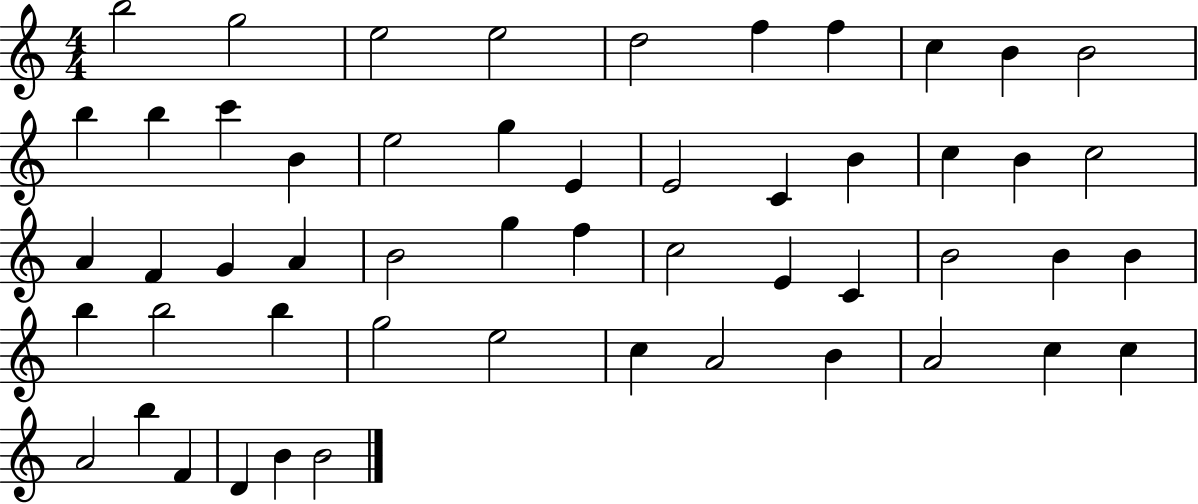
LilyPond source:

{
  \clef treble
  \numericTimeSignature
  \time 4/4
  \key c \major
  b''2 g''2 | e''2 e''2 | d''2 f''4 f''4 | c''4 b'4 b'2 | \break b''4 b''4 c'''4 b'4 | e''2 g''4 e'4 | e'2 c'4 b'4 | c''4 b'4 c''2 | \break a'4 f'4 g'4 a'4 | b'2 g''4 f''4 | c''2 e'4 c'4 | b'2 b'4 b'4 | \break b''4 b''2 b''4 | g''2 e''2 | c''4 a'2 b'4 | a'2 c''4 c''4 | \break a'2 b''4 f'4 | d'4 b'4 b'2 | \bar "|."
}